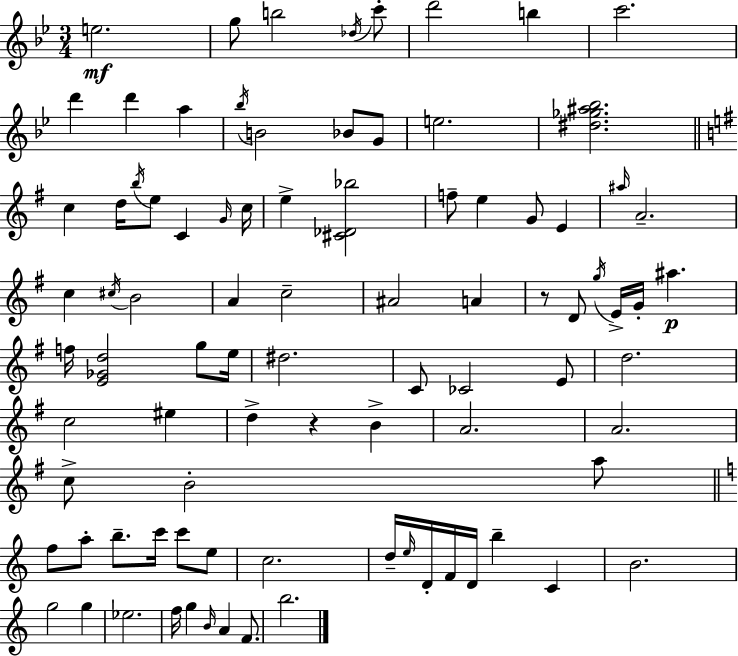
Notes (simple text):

E5/h. G5/e B5/h {Db5/s} C6/e D6/h B5/q C6/h. D6/q D6/q A5/q {Bb5/s} B4/h Bb4/e G4/e E5/h. [D#5,Gb5,A#5,Bb5]/h. C5/q D5/s {B5/s} E5/e C4/q {G4/s} C5/s E5/q [C#4,Db4,Bb5]/h F5/e E5/q G4/e E4/q {A#5/s} A4/h. C5/q {C#5/s} B4/h A4/q C5/h A#4/h A4/q R/e D4/e {G5/s} E4/s G4/s A#5/q. F5/s [E4,Gb4,D5]/h G5/e E5/s D#5/h. C4/e Cb4/h E4/e D5/h. C5/h E#5/q D5/q R/q B4/q A4/h. A4/h. C5/e B4/h A5/e F5/e A5/e B5/e. C6/s C6/e E5/e C5/h. D5/s {E5/s} D4/s F4/s D4/s B5/q C4/q B4/h. G5/h G5/q Eb5/h. F5/s G5/q {B4/s} A4/q F4/e. B5/h.